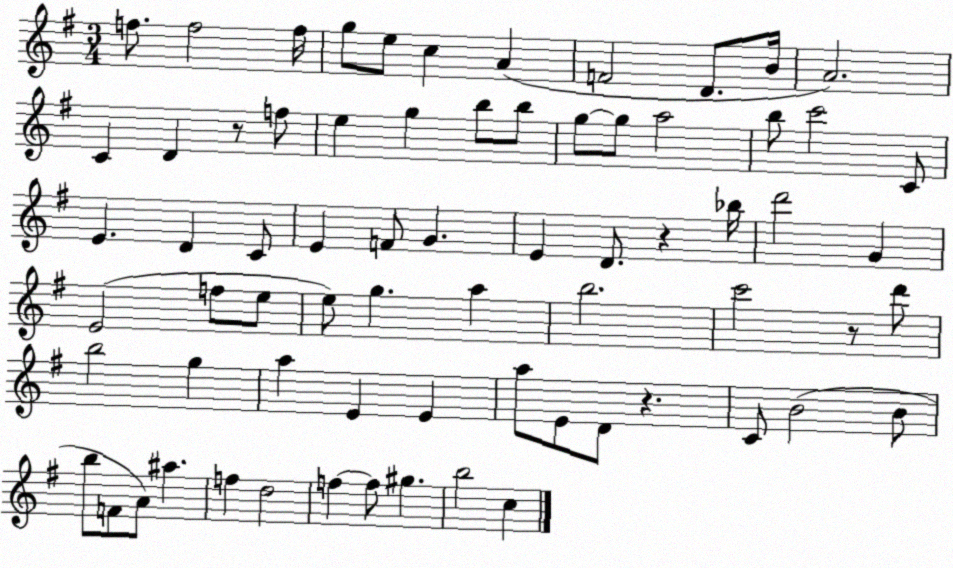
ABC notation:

X:1
T:
M:3/4
L:1/8
K:G
=f3/2 =f4 =f/2 | g e c2 (A2 | =F4 D3/2 B/2 | A6) |
C2 D2 z =f | e2 g2 b b | g- g a4 | b c'4 C |
E3 D2 C | E2 =F G3 | E2 D3/2 z2 _b/2 | d'4 G2 |
(E4 =f e | e) g3 a2 | b6 | c'4 z d' |
b4 g2 | a2 E2 E2 | a E D z3 | C (B4 B |
b =F A) ^a3 | =f2 d4 | =f2- =f ^g3 | b4 c2 |]